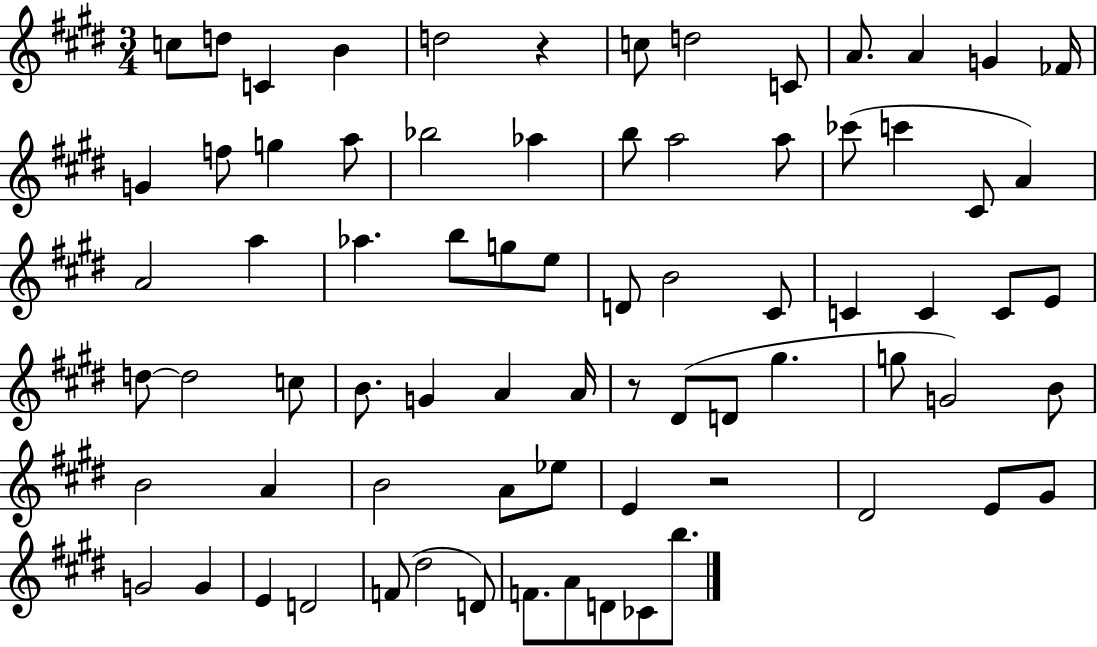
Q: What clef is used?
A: treble